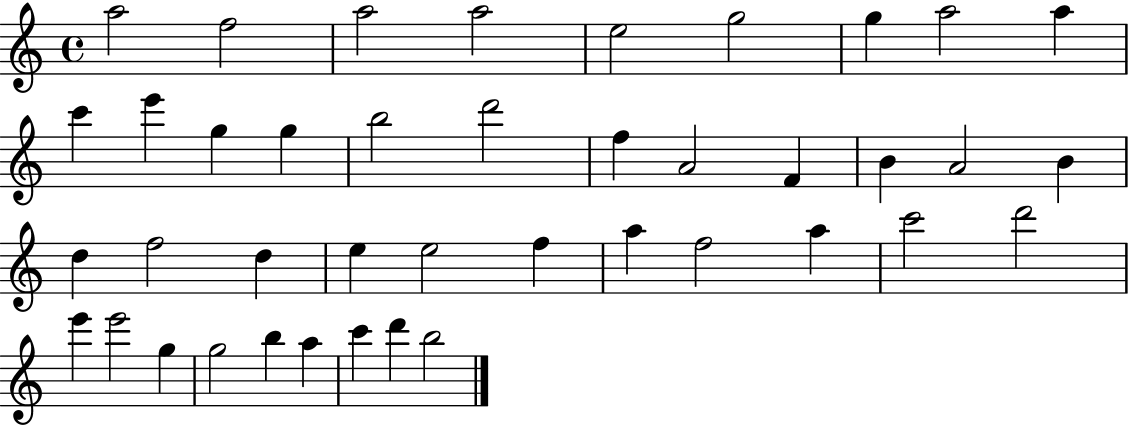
A5/h F5/h A5/h A5/h E5/h G5/h G5/q A5/h A5/q C6/q E6/q G5/q G5/q B5/h D6/h F5/q A4/h F4/q B4/q A4/h B4/q D5/q F5/h D5/q E5/q E5/h F5/q A5/q F5/h A5/q C6/h D6/h E6/q E6/h G5/q G5/h B5/q A5/q C6/q D6/q B5/h